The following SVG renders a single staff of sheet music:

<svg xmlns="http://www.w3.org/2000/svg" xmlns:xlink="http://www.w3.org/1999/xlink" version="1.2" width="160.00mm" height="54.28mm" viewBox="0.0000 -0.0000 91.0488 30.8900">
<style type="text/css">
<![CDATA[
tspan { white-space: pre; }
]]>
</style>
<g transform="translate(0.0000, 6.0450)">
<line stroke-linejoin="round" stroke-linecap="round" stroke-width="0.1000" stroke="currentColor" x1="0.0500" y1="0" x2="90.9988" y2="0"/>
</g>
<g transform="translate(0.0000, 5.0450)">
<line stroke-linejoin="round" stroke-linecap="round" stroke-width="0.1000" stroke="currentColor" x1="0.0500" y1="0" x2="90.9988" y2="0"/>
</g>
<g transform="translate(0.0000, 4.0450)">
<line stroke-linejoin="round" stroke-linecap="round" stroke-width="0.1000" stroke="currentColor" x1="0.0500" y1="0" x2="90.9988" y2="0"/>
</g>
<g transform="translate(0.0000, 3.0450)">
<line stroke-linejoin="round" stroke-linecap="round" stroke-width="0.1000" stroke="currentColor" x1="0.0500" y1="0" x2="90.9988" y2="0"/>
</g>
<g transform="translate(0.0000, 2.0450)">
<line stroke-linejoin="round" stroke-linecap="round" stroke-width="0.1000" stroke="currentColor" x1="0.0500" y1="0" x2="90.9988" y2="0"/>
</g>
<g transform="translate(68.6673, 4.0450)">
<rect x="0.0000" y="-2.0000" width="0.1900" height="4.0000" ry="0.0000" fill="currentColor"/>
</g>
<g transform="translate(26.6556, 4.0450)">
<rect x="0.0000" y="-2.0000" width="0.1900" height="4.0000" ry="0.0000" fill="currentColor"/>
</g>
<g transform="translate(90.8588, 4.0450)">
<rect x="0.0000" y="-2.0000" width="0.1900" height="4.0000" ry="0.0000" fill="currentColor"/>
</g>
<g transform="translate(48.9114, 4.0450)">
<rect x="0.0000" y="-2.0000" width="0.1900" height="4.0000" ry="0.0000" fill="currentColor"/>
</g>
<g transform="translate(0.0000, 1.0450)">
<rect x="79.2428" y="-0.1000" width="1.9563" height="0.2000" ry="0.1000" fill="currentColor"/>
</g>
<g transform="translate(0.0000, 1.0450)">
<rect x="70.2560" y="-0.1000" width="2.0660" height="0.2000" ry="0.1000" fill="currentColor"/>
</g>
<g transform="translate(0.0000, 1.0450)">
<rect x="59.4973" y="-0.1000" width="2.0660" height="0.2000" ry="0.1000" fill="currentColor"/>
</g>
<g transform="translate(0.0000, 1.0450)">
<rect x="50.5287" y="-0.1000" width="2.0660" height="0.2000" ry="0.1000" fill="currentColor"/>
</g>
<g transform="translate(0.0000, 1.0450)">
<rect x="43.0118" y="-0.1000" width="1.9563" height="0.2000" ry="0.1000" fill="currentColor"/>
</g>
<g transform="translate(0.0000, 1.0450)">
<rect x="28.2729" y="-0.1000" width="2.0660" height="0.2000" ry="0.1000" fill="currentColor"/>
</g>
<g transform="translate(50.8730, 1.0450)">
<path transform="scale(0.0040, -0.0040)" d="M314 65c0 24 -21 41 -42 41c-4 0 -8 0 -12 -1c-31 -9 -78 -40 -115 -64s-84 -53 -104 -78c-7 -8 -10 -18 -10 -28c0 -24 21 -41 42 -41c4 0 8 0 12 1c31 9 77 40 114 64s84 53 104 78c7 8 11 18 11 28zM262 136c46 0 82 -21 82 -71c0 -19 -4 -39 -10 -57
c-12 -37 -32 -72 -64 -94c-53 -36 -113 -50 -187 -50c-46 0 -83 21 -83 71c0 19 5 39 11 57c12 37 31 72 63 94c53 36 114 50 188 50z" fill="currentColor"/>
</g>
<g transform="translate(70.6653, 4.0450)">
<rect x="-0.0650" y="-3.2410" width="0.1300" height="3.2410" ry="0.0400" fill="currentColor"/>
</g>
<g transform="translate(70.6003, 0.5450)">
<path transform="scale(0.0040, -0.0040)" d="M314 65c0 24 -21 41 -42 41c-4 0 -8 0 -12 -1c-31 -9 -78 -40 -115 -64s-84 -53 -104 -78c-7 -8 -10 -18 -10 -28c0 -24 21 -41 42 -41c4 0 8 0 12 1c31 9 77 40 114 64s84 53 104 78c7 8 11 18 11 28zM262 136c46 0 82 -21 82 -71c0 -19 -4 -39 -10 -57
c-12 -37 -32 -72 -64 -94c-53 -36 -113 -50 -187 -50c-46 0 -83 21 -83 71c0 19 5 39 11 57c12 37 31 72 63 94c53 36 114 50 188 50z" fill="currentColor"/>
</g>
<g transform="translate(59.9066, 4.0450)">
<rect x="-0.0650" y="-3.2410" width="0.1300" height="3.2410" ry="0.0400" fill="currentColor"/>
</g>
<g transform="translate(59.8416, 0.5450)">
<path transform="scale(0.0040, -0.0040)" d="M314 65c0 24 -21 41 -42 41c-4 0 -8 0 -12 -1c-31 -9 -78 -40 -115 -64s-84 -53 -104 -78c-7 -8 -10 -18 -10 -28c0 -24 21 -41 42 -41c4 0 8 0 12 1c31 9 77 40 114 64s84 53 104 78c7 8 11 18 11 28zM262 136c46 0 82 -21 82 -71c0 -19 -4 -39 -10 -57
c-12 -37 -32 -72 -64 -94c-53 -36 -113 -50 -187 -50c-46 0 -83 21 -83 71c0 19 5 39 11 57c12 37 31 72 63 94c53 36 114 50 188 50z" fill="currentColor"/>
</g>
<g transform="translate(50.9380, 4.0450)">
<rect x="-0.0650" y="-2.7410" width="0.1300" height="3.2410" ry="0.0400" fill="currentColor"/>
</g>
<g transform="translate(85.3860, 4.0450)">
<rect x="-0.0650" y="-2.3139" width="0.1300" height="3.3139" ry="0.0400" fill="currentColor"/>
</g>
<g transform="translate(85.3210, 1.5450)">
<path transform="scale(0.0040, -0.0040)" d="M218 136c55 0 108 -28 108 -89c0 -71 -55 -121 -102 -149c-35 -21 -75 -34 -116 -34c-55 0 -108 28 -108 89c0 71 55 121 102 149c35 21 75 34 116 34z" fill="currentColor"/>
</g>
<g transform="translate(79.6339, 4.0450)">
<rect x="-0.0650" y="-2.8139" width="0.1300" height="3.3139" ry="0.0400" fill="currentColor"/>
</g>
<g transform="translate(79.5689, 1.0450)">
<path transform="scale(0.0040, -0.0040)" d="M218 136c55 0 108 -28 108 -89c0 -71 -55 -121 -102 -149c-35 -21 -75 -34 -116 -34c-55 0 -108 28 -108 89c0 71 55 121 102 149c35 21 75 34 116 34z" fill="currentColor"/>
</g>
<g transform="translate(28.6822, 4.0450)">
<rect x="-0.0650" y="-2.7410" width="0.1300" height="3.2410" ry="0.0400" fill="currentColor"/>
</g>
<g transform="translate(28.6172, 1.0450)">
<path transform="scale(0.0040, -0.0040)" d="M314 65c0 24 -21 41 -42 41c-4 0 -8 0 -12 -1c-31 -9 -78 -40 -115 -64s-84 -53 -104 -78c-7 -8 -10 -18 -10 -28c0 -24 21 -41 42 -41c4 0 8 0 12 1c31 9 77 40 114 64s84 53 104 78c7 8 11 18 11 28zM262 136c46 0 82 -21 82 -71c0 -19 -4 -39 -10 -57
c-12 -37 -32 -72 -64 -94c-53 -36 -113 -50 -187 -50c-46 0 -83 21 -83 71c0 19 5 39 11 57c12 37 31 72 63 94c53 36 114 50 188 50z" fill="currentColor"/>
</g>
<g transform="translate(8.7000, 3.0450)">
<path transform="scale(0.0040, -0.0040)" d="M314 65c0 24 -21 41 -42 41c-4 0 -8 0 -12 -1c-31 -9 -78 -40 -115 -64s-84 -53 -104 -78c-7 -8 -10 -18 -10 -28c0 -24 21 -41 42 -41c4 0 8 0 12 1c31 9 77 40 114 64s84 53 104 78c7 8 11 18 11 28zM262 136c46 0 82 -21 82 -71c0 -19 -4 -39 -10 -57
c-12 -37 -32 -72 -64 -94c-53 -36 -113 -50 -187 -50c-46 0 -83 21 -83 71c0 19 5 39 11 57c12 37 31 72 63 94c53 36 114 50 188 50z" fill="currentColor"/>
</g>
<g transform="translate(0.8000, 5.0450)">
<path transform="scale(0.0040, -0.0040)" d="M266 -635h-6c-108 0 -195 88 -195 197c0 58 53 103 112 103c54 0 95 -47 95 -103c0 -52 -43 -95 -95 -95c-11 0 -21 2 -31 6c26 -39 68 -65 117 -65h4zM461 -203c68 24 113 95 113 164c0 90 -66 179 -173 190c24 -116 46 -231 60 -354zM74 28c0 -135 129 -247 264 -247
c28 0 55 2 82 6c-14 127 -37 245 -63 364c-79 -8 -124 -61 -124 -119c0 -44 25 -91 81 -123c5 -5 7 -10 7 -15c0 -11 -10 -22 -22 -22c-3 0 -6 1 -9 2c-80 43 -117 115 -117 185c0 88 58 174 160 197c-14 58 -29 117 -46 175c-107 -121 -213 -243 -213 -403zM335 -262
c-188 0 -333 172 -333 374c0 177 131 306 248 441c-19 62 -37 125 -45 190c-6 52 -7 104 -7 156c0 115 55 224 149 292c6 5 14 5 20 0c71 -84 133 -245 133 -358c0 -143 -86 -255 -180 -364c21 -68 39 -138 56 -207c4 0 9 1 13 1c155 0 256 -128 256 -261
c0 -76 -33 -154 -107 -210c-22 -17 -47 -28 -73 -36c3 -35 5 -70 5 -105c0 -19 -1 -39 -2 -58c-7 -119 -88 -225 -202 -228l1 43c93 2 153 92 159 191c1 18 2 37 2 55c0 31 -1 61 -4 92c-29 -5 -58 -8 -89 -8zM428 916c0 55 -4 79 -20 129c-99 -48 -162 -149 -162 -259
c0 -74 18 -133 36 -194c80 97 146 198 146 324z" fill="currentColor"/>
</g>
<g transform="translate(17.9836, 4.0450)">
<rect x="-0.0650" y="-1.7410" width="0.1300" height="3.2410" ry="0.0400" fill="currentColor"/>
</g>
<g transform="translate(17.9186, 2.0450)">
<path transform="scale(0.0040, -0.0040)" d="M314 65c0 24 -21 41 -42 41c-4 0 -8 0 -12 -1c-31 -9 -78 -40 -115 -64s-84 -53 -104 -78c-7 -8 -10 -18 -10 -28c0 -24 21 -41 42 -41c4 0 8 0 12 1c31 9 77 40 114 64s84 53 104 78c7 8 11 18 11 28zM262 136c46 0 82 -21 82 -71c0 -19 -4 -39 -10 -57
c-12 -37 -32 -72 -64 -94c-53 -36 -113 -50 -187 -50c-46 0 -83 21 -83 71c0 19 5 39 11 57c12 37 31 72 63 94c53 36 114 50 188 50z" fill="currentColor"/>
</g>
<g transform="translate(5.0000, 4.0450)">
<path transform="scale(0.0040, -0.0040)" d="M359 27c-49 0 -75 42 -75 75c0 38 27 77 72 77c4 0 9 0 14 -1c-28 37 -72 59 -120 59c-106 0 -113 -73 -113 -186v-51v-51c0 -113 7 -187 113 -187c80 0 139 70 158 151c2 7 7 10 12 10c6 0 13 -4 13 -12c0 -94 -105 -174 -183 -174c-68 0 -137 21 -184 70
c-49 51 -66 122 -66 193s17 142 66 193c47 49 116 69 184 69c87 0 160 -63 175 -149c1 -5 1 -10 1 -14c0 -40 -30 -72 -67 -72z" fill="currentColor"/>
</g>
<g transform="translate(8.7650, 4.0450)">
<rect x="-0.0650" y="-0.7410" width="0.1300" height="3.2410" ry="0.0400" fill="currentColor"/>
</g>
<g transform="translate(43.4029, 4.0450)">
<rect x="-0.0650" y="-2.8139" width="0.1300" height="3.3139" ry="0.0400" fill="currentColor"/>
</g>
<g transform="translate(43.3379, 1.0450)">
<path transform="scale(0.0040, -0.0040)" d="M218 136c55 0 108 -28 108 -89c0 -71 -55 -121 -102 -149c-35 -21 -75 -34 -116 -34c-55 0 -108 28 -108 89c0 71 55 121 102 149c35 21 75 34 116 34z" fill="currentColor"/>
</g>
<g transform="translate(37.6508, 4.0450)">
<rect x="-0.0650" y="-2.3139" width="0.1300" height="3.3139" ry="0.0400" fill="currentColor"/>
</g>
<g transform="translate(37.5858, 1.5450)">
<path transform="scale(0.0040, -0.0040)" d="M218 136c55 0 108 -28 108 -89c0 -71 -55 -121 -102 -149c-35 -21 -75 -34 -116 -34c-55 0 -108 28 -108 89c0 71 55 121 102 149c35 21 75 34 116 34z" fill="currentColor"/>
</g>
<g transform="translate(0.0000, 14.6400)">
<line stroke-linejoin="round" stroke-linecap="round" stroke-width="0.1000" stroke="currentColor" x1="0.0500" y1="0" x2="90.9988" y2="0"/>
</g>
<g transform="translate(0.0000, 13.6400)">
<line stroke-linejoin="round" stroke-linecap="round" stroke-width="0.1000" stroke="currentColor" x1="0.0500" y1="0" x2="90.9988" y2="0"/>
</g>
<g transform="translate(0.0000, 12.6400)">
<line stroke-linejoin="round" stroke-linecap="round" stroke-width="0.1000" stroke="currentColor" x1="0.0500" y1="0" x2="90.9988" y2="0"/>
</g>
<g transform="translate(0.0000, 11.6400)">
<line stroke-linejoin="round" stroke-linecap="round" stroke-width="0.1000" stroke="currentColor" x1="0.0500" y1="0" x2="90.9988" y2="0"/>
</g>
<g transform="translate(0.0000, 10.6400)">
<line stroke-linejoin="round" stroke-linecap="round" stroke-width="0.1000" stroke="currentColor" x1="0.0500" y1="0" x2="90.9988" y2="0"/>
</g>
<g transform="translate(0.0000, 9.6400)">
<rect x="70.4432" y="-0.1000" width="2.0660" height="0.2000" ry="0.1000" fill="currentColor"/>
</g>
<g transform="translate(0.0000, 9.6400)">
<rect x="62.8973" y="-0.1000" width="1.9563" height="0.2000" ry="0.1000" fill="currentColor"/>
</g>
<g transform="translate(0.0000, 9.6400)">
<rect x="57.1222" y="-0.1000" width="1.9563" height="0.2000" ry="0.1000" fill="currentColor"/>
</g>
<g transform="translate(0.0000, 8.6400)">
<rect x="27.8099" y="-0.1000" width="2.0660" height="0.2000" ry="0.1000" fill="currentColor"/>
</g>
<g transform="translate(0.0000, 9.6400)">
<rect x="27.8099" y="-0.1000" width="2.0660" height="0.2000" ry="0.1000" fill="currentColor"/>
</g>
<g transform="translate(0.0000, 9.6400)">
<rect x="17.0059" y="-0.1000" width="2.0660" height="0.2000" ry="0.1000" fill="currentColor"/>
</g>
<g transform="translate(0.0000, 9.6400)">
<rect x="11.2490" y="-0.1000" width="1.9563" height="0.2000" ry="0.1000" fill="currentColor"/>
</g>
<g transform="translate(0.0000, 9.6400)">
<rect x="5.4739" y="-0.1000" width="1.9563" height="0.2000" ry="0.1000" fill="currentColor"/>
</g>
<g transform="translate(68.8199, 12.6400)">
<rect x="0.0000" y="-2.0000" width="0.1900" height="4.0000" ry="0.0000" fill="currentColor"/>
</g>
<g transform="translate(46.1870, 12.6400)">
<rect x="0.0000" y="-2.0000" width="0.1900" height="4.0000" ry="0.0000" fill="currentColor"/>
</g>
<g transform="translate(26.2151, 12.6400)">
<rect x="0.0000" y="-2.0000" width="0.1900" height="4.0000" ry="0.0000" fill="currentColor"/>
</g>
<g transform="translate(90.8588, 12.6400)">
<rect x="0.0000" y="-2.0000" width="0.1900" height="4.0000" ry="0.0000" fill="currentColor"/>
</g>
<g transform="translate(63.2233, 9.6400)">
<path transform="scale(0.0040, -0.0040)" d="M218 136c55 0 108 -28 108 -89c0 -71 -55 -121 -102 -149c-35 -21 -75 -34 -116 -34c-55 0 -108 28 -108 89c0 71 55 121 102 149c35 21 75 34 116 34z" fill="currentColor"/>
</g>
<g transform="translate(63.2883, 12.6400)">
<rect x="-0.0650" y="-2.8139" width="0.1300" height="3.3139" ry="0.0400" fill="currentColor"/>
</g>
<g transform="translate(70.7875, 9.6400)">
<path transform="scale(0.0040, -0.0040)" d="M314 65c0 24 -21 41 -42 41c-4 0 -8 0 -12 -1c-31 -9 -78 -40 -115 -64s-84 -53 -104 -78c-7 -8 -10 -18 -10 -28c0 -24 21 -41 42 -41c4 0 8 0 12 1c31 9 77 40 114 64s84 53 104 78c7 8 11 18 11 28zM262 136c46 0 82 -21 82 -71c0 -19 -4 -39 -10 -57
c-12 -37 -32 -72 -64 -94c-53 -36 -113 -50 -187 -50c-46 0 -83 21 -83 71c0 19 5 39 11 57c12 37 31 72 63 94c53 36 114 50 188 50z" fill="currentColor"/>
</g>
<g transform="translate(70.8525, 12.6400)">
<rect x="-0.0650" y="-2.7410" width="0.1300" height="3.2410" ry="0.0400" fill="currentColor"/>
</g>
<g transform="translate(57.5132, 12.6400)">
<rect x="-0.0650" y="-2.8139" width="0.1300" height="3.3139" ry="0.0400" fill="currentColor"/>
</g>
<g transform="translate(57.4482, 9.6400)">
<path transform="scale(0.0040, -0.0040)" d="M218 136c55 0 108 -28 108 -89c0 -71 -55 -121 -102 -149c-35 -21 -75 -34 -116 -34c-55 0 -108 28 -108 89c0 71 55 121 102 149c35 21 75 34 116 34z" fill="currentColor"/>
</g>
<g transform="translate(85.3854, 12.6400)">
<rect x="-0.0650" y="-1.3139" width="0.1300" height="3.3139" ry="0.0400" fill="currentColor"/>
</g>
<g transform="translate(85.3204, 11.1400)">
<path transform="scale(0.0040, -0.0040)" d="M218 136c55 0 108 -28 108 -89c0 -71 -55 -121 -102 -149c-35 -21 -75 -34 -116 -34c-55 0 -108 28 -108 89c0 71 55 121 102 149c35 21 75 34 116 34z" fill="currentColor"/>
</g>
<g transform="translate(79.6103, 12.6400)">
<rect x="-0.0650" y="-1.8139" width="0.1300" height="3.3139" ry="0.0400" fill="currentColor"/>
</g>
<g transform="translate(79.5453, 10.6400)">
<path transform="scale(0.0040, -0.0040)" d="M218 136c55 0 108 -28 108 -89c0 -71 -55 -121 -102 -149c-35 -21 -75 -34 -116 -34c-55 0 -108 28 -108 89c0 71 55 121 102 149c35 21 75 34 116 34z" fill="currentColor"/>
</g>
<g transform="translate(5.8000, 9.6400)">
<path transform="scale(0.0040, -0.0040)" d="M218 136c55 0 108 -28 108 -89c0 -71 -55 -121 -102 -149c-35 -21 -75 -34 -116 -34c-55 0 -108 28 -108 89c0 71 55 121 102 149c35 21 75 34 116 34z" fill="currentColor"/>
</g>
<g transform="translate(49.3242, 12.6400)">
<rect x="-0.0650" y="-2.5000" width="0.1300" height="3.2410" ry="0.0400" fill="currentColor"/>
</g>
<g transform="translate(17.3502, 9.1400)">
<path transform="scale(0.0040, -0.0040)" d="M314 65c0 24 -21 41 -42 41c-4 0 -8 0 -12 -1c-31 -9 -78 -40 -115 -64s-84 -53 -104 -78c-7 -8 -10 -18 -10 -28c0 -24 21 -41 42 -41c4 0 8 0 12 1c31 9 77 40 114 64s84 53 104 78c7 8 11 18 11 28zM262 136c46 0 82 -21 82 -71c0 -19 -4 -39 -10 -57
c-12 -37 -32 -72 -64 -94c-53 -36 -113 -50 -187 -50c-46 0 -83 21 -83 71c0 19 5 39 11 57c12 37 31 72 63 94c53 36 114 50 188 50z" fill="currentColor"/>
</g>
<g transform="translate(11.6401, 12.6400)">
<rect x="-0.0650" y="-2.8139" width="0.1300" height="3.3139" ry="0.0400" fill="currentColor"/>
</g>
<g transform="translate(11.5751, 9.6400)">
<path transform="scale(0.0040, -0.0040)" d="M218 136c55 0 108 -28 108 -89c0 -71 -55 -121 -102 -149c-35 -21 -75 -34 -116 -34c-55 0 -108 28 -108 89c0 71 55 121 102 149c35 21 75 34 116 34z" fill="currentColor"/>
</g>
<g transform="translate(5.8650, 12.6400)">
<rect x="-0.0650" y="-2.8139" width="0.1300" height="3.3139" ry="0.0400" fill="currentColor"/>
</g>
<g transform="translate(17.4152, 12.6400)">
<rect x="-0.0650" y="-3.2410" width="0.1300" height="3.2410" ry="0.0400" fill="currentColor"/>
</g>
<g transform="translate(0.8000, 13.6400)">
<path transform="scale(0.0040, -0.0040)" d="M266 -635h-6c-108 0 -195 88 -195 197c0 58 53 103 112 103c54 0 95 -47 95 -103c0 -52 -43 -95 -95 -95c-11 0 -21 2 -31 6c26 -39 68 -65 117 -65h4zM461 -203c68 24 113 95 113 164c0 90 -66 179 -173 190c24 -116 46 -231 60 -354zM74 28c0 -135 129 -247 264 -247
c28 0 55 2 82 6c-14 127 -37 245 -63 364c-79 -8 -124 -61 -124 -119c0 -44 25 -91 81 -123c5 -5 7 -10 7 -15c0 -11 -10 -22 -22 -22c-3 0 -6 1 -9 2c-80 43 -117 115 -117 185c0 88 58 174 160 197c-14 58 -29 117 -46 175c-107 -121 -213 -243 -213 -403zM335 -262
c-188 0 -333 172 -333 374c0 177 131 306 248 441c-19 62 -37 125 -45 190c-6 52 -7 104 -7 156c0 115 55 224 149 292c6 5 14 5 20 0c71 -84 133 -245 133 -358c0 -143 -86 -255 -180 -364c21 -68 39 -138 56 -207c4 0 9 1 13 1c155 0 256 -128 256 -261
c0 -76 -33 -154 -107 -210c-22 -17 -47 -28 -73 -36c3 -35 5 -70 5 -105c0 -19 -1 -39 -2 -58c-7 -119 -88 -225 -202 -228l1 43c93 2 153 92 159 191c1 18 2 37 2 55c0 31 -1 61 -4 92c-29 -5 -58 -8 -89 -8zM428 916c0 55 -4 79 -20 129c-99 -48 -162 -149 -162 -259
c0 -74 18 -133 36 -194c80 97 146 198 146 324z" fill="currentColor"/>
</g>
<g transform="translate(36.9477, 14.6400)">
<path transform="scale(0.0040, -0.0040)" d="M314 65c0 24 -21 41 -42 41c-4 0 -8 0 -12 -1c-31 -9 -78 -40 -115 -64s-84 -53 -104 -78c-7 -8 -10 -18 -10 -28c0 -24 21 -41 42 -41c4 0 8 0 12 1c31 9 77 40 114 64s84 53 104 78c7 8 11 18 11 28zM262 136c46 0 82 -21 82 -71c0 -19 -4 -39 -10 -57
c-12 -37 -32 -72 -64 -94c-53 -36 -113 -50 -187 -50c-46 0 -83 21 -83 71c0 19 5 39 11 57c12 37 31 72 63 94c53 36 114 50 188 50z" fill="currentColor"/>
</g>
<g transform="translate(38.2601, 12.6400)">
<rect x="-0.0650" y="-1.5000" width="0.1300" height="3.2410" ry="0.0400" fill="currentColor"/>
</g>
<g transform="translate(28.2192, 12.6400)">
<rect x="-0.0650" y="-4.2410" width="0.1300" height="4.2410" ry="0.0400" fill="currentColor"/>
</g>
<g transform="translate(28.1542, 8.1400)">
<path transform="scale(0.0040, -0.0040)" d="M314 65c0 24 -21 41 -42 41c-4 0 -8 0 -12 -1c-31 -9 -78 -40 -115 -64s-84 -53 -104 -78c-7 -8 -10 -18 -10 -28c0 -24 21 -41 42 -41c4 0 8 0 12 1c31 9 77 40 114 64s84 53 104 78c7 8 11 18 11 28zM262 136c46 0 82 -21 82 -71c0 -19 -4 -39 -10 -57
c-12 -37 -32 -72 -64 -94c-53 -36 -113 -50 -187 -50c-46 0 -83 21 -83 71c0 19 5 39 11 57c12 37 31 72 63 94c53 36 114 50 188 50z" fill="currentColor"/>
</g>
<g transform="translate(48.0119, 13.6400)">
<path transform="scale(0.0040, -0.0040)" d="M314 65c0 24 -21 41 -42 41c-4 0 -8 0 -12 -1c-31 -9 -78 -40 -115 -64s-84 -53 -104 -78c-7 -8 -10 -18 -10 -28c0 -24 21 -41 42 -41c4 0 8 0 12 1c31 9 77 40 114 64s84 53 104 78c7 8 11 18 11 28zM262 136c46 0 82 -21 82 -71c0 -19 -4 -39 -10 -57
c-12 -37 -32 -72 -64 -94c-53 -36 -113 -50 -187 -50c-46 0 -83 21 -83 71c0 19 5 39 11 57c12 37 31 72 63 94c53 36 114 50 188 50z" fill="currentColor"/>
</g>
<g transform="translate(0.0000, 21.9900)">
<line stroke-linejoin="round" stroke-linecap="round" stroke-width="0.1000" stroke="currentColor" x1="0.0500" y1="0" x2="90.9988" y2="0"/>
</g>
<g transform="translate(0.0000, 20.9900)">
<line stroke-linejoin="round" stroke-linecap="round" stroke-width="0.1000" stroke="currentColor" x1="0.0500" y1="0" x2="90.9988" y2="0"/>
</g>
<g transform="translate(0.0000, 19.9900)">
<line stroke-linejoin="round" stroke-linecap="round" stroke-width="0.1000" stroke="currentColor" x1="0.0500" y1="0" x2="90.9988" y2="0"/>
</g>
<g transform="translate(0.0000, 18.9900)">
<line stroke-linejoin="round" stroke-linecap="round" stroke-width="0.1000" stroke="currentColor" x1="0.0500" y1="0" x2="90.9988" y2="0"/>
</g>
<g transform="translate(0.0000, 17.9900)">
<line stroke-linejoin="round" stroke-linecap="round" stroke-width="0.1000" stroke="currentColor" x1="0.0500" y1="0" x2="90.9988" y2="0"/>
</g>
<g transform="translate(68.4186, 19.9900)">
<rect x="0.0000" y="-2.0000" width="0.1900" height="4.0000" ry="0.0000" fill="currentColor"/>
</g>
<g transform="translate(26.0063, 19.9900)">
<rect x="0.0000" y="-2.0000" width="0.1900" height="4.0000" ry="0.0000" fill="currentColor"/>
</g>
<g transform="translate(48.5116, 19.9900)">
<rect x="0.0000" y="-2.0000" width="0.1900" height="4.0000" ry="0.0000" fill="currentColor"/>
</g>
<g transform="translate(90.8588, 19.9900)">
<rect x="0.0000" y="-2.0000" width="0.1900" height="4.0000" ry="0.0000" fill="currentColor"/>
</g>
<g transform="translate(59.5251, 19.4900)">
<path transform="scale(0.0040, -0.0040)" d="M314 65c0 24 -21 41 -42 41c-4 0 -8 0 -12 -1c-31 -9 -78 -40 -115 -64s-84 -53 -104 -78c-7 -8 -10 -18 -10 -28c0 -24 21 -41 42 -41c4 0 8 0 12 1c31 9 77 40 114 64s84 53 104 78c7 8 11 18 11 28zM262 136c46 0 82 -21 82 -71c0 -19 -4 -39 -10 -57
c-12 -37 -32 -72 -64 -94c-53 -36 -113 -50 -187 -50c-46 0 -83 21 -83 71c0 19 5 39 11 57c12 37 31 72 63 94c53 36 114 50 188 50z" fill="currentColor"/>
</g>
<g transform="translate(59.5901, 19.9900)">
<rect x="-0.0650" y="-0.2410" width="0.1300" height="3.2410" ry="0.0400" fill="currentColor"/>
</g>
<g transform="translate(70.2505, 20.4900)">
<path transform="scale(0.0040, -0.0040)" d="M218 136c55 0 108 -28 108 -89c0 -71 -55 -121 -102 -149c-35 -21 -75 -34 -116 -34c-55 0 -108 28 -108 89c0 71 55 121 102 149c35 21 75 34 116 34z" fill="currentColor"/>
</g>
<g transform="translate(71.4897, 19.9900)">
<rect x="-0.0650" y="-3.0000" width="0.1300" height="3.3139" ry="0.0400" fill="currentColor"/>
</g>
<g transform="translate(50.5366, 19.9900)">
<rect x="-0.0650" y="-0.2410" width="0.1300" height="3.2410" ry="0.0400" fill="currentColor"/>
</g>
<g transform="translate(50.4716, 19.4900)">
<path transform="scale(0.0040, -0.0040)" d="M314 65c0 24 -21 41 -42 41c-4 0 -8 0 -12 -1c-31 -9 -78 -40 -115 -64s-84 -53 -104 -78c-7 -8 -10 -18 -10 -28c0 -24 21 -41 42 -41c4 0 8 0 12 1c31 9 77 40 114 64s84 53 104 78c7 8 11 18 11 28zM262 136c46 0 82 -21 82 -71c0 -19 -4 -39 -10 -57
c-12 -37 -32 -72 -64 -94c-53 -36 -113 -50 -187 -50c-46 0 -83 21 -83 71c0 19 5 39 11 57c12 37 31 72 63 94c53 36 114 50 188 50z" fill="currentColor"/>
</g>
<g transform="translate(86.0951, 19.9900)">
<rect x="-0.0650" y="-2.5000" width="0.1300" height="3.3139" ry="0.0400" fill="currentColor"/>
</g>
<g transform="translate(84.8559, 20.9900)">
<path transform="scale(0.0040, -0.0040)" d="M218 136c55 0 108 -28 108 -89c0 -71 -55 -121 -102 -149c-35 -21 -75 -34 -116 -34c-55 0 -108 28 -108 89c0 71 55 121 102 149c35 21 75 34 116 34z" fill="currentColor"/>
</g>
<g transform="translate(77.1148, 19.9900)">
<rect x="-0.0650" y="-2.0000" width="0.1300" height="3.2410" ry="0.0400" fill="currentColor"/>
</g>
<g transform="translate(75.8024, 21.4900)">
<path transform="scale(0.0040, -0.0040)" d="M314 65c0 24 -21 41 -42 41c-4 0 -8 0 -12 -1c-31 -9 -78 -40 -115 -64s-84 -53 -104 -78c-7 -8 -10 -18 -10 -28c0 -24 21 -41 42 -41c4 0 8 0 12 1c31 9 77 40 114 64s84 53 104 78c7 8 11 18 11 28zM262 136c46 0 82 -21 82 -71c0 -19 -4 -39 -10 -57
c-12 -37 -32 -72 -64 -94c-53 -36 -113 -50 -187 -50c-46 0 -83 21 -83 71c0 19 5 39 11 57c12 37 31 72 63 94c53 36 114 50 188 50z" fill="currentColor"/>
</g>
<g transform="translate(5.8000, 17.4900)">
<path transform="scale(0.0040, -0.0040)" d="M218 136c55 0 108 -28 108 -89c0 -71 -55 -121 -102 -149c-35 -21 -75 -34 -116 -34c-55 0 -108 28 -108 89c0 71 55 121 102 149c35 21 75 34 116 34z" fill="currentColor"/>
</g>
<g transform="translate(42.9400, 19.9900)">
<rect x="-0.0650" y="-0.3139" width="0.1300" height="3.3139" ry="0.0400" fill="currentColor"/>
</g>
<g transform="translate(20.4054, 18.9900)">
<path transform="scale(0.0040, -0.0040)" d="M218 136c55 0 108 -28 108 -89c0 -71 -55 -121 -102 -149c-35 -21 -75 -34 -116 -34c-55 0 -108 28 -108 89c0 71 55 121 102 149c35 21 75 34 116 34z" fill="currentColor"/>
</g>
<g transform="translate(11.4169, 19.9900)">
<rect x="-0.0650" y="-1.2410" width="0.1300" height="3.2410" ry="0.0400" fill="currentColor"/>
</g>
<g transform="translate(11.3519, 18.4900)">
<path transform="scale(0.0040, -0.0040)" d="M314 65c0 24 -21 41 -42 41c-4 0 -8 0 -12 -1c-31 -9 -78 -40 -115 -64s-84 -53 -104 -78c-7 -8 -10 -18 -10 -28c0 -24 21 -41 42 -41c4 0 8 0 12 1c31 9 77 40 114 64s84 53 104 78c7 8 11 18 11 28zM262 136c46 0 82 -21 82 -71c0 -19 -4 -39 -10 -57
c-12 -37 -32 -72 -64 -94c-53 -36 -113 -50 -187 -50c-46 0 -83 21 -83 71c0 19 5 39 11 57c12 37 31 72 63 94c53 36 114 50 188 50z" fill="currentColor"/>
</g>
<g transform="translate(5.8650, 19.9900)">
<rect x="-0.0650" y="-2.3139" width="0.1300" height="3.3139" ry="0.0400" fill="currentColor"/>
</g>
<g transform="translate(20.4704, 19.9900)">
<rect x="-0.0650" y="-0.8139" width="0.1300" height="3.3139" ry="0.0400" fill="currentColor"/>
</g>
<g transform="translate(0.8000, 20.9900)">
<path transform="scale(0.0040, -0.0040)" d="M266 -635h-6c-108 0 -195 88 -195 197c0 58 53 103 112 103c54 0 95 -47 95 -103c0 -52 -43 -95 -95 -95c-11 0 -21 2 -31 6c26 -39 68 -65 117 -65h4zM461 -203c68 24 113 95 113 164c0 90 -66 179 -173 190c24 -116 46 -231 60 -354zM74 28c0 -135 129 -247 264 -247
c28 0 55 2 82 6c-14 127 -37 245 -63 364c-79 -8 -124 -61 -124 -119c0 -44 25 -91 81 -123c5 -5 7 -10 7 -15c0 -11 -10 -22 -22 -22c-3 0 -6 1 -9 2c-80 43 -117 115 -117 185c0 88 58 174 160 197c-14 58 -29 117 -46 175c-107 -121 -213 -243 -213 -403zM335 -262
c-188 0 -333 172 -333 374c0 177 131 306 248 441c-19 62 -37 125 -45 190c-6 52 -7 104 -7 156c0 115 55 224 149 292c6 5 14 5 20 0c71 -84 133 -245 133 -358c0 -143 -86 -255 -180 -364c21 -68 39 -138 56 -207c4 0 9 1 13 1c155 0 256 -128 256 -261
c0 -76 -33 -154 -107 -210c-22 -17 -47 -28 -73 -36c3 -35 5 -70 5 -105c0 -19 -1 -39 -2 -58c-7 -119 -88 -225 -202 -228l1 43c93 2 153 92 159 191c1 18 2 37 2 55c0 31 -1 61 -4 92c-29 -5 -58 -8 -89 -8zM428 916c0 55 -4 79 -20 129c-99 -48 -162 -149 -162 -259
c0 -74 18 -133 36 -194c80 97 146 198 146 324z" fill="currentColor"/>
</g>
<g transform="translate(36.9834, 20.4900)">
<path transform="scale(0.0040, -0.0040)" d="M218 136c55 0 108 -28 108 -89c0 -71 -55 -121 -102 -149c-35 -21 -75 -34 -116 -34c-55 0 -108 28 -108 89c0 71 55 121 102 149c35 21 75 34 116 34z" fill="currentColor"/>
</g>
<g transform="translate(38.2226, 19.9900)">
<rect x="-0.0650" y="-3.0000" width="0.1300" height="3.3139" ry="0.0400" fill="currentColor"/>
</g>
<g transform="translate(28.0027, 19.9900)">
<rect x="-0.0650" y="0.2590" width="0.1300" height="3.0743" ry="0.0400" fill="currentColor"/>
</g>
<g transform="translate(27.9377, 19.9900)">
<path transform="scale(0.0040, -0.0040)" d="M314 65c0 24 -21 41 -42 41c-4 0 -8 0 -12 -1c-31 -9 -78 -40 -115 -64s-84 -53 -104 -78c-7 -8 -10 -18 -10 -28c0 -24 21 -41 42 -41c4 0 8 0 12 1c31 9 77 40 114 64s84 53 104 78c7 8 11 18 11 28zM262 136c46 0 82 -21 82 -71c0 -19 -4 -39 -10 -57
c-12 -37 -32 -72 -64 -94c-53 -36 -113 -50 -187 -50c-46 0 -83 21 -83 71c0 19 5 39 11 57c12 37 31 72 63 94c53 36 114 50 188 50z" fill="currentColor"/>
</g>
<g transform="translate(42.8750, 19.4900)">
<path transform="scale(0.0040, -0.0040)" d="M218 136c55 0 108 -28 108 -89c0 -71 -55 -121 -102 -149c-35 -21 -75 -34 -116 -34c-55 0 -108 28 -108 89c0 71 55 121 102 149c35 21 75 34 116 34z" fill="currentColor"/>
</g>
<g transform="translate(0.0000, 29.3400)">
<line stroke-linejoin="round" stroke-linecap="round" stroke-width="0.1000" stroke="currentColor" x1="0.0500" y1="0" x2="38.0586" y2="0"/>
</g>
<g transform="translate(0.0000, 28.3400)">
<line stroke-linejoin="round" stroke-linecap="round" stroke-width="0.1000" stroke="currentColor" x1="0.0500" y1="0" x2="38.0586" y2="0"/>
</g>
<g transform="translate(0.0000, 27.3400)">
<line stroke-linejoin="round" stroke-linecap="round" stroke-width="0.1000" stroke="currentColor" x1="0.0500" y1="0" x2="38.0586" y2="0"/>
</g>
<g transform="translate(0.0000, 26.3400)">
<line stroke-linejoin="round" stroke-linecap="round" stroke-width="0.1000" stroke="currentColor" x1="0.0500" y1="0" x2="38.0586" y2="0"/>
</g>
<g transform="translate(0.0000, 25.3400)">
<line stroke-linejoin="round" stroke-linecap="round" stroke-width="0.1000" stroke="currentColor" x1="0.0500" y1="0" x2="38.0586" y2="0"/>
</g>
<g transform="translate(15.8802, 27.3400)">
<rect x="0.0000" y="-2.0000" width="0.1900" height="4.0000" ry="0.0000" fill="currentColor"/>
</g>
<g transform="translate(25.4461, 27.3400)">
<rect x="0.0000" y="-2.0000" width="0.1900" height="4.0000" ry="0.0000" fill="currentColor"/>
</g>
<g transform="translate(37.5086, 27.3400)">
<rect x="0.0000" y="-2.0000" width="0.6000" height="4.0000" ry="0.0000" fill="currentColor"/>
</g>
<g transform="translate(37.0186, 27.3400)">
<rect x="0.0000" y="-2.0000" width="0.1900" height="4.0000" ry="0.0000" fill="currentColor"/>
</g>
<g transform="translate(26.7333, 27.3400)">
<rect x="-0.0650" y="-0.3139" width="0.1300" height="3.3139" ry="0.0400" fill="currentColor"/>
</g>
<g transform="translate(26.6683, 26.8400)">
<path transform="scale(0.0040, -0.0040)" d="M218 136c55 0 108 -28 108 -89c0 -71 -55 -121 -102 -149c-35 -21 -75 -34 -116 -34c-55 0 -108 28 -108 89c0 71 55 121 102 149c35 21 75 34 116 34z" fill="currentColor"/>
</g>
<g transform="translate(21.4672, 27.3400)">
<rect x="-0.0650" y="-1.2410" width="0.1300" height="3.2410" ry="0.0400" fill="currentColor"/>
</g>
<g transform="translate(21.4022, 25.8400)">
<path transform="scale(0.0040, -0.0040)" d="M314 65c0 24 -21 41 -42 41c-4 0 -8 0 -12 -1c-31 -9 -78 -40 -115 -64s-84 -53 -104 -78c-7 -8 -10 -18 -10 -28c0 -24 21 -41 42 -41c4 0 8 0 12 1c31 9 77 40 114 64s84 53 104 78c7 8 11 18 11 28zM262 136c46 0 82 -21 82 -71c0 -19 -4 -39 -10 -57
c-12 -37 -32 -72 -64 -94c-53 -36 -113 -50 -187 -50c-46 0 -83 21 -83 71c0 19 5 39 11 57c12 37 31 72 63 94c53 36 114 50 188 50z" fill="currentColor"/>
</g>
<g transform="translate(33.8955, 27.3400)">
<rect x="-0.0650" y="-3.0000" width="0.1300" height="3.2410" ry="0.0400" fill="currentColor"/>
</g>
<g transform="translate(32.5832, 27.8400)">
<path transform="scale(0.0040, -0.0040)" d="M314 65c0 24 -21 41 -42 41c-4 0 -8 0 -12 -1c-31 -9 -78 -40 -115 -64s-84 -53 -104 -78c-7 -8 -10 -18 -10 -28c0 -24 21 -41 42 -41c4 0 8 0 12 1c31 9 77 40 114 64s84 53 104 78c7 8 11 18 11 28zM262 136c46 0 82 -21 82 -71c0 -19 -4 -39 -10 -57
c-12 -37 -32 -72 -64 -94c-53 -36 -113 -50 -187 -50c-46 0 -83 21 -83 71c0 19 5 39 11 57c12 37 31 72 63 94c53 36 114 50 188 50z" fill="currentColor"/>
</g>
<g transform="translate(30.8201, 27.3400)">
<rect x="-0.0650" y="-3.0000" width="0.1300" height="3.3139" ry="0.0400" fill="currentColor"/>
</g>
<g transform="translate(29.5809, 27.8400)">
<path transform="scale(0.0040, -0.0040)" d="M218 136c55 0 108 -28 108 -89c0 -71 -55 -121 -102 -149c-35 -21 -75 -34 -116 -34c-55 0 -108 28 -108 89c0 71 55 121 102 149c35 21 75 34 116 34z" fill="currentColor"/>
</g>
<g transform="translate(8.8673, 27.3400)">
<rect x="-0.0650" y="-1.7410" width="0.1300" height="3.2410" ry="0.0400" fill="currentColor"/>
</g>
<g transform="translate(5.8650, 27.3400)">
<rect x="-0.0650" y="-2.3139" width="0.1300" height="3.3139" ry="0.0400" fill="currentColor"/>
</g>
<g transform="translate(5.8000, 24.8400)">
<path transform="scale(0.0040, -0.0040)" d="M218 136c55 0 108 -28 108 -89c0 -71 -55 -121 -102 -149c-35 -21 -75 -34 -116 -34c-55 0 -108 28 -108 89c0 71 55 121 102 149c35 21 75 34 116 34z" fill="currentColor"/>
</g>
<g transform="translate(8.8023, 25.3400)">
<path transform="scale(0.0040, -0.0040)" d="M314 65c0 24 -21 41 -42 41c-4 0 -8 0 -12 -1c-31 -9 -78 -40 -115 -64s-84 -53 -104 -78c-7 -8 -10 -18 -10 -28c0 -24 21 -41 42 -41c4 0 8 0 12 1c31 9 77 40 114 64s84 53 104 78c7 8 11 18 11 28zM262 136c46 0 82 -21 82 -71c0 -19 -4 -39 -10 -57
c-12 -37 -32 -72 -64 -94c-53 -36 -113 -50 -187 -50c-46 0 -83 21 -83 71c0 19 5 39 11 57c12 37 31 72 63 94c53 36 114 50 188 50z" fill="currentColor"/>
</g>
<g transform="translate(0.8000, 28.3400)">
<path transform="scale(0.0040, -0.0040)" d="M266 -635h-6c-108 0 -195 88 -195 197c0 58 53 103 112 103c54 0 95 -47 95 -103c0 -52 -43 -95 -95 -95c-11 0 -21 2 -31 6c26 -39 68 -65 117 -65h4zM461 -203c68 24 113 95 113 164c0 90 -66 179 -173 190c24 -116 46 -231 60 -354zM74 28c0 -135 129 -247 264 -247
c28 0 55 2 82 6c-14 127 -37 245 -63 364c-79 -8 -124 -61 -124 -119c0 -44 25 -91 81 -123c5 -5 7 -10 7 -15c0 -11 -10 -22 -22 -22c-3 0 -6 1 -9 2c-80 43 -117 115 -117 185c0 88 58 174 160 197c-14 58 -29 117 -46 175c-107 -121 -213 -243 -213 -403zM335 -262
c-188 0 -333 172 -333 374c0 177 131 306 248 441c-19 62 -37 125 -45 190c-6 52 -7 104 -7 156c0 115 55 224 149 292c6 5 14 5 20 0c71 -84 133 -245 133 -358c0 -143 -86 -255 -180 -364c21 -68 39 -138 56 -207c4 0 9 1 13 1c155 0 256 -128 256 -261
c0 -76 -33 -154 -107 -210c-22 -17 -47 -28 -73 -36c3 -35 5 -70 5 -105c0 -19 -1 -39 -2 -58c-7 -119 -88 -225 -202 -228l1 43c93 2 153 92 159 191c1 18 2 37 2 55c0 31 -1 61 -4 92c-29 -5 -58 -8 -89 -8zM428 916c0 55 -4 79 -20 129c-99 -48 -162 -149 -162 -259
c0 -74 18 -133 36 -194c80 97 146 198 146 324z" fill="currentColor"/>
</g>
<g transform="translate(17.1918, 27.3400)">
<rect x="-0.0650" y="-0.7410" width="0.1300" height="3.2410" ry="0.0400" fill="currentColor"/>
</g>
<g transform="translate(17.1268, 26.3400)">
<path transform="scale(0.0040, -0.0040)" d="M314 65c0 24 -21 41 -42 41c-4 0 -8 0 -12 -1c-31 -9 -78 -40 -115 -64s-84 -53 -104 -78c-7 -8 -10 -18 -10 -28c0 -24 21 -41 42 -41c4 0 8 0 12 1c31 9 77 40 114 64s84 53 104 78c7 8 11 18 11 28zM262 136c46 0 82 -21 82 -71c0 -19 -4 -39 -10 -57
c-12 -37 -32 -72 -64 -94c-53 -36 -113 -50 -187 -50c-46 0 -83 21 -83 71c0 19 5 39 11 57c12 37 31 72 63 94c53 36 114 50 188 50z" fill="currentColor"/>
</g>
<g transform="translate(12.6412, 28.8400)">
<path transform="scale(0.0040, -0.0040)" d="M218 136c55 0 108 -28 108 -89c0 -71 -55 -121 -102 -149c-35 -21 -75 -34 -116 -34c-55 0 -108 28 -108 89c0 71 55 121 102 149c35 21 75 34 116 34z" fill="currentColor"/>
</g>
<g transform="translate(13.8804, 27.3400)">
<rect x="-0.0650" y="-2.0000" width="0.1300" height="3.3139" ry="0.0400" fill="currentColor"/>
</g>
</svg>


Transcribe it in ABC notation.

X:1
T:
M:C
L:1/8
K:C
d4 f4 | a4 g2 a2 | a4 b4 | b4 a2 g2 |
a2 a2 b4 | d'4 E4 | G4 a2 a2 | a4 f2 e2 |
g2 e4 d2 | B4 A2 c2 | c4 c4 | A2 F4 G2 |
g2 f4 F2 | d4 e4 | c2 A2 A4 |]